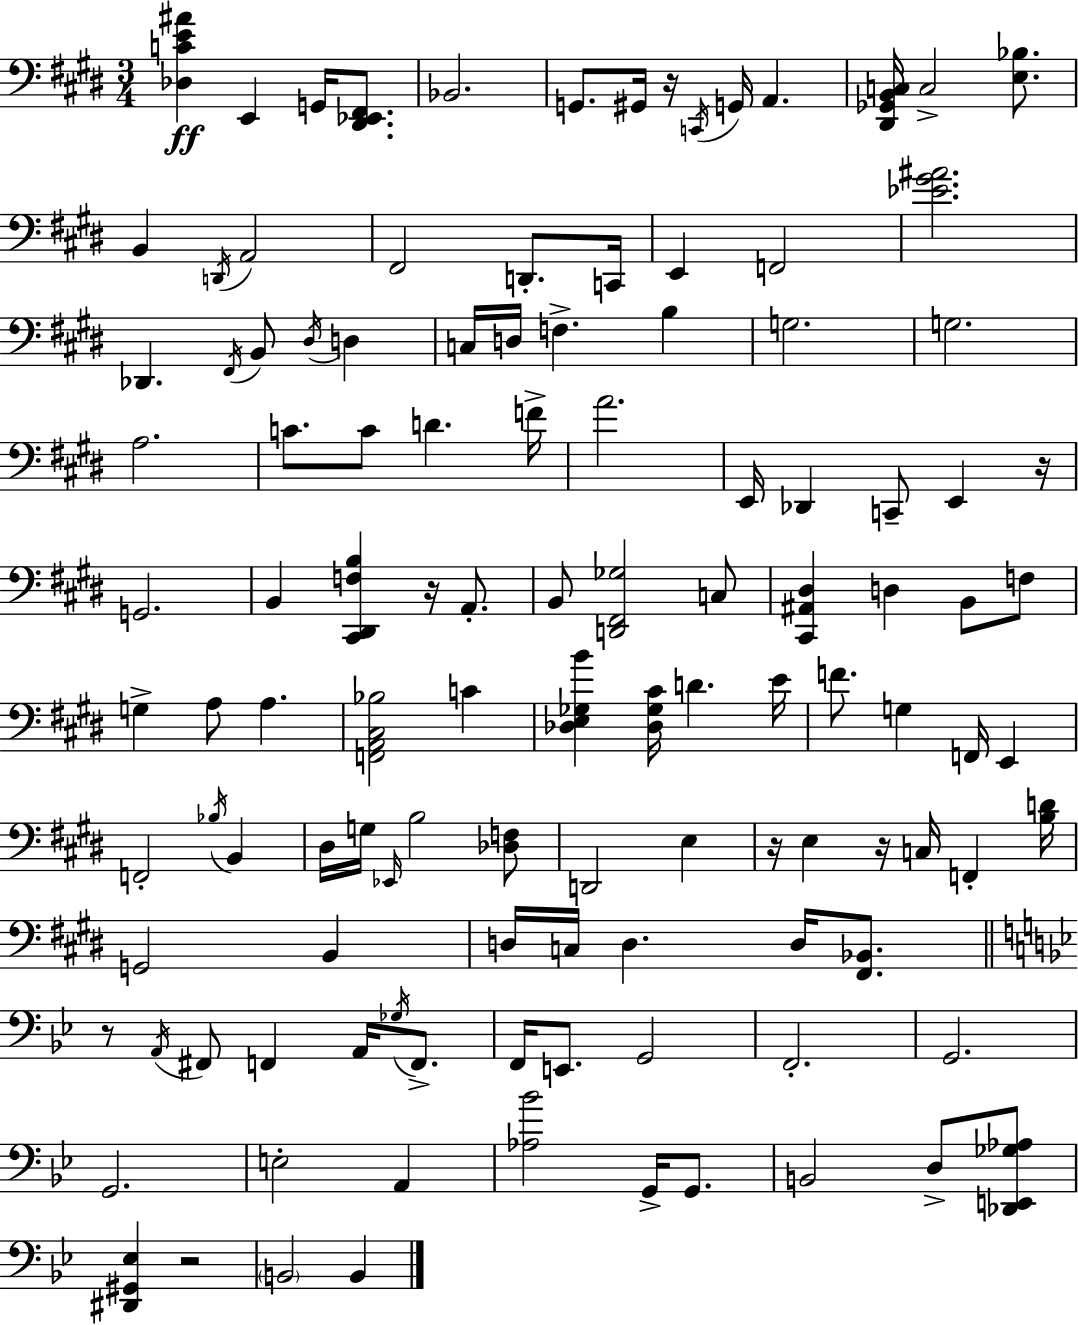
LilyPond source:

{
  \clef bass
  \numericTimeSignature
  \time 3/4
  \key e \major
  <des c' e' ais'>4\ff e,4 g,16 <dis, ees, fis,>8. | bes,2. | g,8. gis,16 r16 \acciaccatura { c,16 } g,16 a,4. | <dis, ges, b, c>16 c2-> <e bes>8. | \break b,4 \acciaccatura { d,16 } a,2 | fis,2 d,8.-. c,16 | e,4 f,2 | <ees' gis' ais'>2. | \break des,4. \acciaccatura { fis,16 } b,8 \acciaccatura { dis16 } d4 | c16 d16 f4.-> b4 | g2. | g2. | \break a2. | c'8. c'8 d'4. f'16-> | a'2. | e,16 des,4 c,8-- e,4 r16 | \break g,2. | b,4 <cis, dis, f b>4 r16 a,8.-. | b,8 <d, fis, ges>2 c8 | <cis, ais, dis>4 d4 b,8 f8 | \break g4-> a8 a4. | <f, a, cis bes>2 c'4 | <des e ges b'>4 <des ges cis'>16 d'4. e'16 | f'8. g4 f,16 e,4 | \break f,2-. \acciaccatura { bes16 } b,4 | dis16 g16 \grace { ees,16 } b2 <des f>8 | d,2 e4 | r16 e4 r16 c16 f,4-. <b d'>16 | \break g,2 b,4 | d16 c16 d4. d16 <fis, bes,>8. | \bar "||" \break \key bes \major r8 \acciaccatura { a,16 } fis,8 f,4 a,16 \acciaccatura { ges16 } f,8.-> | f,16 e,8. g,2 | f,2.-. | g,2. | \break g,2. | e2-. a,4 | <aes bes'>2 g,16-> g,8. | b,2 d8-> <des, e, ges aes>8 | \break <dis, gis, ees>4 r2 | \parenthesize b,2 b,4 | \bar "|."
}